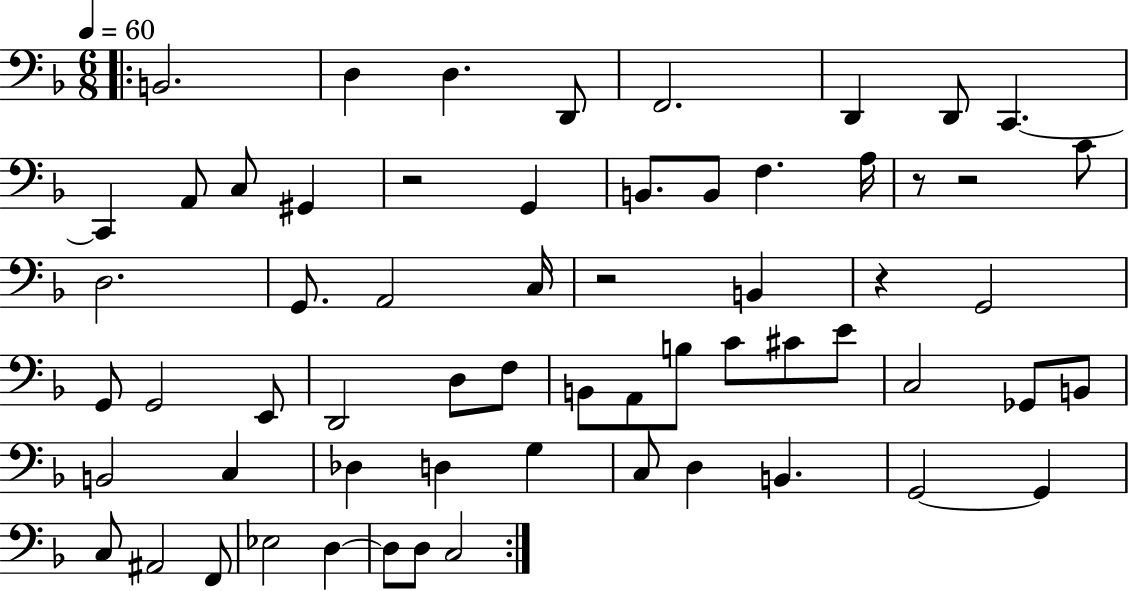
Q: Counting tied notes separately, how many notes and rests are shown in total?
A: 62